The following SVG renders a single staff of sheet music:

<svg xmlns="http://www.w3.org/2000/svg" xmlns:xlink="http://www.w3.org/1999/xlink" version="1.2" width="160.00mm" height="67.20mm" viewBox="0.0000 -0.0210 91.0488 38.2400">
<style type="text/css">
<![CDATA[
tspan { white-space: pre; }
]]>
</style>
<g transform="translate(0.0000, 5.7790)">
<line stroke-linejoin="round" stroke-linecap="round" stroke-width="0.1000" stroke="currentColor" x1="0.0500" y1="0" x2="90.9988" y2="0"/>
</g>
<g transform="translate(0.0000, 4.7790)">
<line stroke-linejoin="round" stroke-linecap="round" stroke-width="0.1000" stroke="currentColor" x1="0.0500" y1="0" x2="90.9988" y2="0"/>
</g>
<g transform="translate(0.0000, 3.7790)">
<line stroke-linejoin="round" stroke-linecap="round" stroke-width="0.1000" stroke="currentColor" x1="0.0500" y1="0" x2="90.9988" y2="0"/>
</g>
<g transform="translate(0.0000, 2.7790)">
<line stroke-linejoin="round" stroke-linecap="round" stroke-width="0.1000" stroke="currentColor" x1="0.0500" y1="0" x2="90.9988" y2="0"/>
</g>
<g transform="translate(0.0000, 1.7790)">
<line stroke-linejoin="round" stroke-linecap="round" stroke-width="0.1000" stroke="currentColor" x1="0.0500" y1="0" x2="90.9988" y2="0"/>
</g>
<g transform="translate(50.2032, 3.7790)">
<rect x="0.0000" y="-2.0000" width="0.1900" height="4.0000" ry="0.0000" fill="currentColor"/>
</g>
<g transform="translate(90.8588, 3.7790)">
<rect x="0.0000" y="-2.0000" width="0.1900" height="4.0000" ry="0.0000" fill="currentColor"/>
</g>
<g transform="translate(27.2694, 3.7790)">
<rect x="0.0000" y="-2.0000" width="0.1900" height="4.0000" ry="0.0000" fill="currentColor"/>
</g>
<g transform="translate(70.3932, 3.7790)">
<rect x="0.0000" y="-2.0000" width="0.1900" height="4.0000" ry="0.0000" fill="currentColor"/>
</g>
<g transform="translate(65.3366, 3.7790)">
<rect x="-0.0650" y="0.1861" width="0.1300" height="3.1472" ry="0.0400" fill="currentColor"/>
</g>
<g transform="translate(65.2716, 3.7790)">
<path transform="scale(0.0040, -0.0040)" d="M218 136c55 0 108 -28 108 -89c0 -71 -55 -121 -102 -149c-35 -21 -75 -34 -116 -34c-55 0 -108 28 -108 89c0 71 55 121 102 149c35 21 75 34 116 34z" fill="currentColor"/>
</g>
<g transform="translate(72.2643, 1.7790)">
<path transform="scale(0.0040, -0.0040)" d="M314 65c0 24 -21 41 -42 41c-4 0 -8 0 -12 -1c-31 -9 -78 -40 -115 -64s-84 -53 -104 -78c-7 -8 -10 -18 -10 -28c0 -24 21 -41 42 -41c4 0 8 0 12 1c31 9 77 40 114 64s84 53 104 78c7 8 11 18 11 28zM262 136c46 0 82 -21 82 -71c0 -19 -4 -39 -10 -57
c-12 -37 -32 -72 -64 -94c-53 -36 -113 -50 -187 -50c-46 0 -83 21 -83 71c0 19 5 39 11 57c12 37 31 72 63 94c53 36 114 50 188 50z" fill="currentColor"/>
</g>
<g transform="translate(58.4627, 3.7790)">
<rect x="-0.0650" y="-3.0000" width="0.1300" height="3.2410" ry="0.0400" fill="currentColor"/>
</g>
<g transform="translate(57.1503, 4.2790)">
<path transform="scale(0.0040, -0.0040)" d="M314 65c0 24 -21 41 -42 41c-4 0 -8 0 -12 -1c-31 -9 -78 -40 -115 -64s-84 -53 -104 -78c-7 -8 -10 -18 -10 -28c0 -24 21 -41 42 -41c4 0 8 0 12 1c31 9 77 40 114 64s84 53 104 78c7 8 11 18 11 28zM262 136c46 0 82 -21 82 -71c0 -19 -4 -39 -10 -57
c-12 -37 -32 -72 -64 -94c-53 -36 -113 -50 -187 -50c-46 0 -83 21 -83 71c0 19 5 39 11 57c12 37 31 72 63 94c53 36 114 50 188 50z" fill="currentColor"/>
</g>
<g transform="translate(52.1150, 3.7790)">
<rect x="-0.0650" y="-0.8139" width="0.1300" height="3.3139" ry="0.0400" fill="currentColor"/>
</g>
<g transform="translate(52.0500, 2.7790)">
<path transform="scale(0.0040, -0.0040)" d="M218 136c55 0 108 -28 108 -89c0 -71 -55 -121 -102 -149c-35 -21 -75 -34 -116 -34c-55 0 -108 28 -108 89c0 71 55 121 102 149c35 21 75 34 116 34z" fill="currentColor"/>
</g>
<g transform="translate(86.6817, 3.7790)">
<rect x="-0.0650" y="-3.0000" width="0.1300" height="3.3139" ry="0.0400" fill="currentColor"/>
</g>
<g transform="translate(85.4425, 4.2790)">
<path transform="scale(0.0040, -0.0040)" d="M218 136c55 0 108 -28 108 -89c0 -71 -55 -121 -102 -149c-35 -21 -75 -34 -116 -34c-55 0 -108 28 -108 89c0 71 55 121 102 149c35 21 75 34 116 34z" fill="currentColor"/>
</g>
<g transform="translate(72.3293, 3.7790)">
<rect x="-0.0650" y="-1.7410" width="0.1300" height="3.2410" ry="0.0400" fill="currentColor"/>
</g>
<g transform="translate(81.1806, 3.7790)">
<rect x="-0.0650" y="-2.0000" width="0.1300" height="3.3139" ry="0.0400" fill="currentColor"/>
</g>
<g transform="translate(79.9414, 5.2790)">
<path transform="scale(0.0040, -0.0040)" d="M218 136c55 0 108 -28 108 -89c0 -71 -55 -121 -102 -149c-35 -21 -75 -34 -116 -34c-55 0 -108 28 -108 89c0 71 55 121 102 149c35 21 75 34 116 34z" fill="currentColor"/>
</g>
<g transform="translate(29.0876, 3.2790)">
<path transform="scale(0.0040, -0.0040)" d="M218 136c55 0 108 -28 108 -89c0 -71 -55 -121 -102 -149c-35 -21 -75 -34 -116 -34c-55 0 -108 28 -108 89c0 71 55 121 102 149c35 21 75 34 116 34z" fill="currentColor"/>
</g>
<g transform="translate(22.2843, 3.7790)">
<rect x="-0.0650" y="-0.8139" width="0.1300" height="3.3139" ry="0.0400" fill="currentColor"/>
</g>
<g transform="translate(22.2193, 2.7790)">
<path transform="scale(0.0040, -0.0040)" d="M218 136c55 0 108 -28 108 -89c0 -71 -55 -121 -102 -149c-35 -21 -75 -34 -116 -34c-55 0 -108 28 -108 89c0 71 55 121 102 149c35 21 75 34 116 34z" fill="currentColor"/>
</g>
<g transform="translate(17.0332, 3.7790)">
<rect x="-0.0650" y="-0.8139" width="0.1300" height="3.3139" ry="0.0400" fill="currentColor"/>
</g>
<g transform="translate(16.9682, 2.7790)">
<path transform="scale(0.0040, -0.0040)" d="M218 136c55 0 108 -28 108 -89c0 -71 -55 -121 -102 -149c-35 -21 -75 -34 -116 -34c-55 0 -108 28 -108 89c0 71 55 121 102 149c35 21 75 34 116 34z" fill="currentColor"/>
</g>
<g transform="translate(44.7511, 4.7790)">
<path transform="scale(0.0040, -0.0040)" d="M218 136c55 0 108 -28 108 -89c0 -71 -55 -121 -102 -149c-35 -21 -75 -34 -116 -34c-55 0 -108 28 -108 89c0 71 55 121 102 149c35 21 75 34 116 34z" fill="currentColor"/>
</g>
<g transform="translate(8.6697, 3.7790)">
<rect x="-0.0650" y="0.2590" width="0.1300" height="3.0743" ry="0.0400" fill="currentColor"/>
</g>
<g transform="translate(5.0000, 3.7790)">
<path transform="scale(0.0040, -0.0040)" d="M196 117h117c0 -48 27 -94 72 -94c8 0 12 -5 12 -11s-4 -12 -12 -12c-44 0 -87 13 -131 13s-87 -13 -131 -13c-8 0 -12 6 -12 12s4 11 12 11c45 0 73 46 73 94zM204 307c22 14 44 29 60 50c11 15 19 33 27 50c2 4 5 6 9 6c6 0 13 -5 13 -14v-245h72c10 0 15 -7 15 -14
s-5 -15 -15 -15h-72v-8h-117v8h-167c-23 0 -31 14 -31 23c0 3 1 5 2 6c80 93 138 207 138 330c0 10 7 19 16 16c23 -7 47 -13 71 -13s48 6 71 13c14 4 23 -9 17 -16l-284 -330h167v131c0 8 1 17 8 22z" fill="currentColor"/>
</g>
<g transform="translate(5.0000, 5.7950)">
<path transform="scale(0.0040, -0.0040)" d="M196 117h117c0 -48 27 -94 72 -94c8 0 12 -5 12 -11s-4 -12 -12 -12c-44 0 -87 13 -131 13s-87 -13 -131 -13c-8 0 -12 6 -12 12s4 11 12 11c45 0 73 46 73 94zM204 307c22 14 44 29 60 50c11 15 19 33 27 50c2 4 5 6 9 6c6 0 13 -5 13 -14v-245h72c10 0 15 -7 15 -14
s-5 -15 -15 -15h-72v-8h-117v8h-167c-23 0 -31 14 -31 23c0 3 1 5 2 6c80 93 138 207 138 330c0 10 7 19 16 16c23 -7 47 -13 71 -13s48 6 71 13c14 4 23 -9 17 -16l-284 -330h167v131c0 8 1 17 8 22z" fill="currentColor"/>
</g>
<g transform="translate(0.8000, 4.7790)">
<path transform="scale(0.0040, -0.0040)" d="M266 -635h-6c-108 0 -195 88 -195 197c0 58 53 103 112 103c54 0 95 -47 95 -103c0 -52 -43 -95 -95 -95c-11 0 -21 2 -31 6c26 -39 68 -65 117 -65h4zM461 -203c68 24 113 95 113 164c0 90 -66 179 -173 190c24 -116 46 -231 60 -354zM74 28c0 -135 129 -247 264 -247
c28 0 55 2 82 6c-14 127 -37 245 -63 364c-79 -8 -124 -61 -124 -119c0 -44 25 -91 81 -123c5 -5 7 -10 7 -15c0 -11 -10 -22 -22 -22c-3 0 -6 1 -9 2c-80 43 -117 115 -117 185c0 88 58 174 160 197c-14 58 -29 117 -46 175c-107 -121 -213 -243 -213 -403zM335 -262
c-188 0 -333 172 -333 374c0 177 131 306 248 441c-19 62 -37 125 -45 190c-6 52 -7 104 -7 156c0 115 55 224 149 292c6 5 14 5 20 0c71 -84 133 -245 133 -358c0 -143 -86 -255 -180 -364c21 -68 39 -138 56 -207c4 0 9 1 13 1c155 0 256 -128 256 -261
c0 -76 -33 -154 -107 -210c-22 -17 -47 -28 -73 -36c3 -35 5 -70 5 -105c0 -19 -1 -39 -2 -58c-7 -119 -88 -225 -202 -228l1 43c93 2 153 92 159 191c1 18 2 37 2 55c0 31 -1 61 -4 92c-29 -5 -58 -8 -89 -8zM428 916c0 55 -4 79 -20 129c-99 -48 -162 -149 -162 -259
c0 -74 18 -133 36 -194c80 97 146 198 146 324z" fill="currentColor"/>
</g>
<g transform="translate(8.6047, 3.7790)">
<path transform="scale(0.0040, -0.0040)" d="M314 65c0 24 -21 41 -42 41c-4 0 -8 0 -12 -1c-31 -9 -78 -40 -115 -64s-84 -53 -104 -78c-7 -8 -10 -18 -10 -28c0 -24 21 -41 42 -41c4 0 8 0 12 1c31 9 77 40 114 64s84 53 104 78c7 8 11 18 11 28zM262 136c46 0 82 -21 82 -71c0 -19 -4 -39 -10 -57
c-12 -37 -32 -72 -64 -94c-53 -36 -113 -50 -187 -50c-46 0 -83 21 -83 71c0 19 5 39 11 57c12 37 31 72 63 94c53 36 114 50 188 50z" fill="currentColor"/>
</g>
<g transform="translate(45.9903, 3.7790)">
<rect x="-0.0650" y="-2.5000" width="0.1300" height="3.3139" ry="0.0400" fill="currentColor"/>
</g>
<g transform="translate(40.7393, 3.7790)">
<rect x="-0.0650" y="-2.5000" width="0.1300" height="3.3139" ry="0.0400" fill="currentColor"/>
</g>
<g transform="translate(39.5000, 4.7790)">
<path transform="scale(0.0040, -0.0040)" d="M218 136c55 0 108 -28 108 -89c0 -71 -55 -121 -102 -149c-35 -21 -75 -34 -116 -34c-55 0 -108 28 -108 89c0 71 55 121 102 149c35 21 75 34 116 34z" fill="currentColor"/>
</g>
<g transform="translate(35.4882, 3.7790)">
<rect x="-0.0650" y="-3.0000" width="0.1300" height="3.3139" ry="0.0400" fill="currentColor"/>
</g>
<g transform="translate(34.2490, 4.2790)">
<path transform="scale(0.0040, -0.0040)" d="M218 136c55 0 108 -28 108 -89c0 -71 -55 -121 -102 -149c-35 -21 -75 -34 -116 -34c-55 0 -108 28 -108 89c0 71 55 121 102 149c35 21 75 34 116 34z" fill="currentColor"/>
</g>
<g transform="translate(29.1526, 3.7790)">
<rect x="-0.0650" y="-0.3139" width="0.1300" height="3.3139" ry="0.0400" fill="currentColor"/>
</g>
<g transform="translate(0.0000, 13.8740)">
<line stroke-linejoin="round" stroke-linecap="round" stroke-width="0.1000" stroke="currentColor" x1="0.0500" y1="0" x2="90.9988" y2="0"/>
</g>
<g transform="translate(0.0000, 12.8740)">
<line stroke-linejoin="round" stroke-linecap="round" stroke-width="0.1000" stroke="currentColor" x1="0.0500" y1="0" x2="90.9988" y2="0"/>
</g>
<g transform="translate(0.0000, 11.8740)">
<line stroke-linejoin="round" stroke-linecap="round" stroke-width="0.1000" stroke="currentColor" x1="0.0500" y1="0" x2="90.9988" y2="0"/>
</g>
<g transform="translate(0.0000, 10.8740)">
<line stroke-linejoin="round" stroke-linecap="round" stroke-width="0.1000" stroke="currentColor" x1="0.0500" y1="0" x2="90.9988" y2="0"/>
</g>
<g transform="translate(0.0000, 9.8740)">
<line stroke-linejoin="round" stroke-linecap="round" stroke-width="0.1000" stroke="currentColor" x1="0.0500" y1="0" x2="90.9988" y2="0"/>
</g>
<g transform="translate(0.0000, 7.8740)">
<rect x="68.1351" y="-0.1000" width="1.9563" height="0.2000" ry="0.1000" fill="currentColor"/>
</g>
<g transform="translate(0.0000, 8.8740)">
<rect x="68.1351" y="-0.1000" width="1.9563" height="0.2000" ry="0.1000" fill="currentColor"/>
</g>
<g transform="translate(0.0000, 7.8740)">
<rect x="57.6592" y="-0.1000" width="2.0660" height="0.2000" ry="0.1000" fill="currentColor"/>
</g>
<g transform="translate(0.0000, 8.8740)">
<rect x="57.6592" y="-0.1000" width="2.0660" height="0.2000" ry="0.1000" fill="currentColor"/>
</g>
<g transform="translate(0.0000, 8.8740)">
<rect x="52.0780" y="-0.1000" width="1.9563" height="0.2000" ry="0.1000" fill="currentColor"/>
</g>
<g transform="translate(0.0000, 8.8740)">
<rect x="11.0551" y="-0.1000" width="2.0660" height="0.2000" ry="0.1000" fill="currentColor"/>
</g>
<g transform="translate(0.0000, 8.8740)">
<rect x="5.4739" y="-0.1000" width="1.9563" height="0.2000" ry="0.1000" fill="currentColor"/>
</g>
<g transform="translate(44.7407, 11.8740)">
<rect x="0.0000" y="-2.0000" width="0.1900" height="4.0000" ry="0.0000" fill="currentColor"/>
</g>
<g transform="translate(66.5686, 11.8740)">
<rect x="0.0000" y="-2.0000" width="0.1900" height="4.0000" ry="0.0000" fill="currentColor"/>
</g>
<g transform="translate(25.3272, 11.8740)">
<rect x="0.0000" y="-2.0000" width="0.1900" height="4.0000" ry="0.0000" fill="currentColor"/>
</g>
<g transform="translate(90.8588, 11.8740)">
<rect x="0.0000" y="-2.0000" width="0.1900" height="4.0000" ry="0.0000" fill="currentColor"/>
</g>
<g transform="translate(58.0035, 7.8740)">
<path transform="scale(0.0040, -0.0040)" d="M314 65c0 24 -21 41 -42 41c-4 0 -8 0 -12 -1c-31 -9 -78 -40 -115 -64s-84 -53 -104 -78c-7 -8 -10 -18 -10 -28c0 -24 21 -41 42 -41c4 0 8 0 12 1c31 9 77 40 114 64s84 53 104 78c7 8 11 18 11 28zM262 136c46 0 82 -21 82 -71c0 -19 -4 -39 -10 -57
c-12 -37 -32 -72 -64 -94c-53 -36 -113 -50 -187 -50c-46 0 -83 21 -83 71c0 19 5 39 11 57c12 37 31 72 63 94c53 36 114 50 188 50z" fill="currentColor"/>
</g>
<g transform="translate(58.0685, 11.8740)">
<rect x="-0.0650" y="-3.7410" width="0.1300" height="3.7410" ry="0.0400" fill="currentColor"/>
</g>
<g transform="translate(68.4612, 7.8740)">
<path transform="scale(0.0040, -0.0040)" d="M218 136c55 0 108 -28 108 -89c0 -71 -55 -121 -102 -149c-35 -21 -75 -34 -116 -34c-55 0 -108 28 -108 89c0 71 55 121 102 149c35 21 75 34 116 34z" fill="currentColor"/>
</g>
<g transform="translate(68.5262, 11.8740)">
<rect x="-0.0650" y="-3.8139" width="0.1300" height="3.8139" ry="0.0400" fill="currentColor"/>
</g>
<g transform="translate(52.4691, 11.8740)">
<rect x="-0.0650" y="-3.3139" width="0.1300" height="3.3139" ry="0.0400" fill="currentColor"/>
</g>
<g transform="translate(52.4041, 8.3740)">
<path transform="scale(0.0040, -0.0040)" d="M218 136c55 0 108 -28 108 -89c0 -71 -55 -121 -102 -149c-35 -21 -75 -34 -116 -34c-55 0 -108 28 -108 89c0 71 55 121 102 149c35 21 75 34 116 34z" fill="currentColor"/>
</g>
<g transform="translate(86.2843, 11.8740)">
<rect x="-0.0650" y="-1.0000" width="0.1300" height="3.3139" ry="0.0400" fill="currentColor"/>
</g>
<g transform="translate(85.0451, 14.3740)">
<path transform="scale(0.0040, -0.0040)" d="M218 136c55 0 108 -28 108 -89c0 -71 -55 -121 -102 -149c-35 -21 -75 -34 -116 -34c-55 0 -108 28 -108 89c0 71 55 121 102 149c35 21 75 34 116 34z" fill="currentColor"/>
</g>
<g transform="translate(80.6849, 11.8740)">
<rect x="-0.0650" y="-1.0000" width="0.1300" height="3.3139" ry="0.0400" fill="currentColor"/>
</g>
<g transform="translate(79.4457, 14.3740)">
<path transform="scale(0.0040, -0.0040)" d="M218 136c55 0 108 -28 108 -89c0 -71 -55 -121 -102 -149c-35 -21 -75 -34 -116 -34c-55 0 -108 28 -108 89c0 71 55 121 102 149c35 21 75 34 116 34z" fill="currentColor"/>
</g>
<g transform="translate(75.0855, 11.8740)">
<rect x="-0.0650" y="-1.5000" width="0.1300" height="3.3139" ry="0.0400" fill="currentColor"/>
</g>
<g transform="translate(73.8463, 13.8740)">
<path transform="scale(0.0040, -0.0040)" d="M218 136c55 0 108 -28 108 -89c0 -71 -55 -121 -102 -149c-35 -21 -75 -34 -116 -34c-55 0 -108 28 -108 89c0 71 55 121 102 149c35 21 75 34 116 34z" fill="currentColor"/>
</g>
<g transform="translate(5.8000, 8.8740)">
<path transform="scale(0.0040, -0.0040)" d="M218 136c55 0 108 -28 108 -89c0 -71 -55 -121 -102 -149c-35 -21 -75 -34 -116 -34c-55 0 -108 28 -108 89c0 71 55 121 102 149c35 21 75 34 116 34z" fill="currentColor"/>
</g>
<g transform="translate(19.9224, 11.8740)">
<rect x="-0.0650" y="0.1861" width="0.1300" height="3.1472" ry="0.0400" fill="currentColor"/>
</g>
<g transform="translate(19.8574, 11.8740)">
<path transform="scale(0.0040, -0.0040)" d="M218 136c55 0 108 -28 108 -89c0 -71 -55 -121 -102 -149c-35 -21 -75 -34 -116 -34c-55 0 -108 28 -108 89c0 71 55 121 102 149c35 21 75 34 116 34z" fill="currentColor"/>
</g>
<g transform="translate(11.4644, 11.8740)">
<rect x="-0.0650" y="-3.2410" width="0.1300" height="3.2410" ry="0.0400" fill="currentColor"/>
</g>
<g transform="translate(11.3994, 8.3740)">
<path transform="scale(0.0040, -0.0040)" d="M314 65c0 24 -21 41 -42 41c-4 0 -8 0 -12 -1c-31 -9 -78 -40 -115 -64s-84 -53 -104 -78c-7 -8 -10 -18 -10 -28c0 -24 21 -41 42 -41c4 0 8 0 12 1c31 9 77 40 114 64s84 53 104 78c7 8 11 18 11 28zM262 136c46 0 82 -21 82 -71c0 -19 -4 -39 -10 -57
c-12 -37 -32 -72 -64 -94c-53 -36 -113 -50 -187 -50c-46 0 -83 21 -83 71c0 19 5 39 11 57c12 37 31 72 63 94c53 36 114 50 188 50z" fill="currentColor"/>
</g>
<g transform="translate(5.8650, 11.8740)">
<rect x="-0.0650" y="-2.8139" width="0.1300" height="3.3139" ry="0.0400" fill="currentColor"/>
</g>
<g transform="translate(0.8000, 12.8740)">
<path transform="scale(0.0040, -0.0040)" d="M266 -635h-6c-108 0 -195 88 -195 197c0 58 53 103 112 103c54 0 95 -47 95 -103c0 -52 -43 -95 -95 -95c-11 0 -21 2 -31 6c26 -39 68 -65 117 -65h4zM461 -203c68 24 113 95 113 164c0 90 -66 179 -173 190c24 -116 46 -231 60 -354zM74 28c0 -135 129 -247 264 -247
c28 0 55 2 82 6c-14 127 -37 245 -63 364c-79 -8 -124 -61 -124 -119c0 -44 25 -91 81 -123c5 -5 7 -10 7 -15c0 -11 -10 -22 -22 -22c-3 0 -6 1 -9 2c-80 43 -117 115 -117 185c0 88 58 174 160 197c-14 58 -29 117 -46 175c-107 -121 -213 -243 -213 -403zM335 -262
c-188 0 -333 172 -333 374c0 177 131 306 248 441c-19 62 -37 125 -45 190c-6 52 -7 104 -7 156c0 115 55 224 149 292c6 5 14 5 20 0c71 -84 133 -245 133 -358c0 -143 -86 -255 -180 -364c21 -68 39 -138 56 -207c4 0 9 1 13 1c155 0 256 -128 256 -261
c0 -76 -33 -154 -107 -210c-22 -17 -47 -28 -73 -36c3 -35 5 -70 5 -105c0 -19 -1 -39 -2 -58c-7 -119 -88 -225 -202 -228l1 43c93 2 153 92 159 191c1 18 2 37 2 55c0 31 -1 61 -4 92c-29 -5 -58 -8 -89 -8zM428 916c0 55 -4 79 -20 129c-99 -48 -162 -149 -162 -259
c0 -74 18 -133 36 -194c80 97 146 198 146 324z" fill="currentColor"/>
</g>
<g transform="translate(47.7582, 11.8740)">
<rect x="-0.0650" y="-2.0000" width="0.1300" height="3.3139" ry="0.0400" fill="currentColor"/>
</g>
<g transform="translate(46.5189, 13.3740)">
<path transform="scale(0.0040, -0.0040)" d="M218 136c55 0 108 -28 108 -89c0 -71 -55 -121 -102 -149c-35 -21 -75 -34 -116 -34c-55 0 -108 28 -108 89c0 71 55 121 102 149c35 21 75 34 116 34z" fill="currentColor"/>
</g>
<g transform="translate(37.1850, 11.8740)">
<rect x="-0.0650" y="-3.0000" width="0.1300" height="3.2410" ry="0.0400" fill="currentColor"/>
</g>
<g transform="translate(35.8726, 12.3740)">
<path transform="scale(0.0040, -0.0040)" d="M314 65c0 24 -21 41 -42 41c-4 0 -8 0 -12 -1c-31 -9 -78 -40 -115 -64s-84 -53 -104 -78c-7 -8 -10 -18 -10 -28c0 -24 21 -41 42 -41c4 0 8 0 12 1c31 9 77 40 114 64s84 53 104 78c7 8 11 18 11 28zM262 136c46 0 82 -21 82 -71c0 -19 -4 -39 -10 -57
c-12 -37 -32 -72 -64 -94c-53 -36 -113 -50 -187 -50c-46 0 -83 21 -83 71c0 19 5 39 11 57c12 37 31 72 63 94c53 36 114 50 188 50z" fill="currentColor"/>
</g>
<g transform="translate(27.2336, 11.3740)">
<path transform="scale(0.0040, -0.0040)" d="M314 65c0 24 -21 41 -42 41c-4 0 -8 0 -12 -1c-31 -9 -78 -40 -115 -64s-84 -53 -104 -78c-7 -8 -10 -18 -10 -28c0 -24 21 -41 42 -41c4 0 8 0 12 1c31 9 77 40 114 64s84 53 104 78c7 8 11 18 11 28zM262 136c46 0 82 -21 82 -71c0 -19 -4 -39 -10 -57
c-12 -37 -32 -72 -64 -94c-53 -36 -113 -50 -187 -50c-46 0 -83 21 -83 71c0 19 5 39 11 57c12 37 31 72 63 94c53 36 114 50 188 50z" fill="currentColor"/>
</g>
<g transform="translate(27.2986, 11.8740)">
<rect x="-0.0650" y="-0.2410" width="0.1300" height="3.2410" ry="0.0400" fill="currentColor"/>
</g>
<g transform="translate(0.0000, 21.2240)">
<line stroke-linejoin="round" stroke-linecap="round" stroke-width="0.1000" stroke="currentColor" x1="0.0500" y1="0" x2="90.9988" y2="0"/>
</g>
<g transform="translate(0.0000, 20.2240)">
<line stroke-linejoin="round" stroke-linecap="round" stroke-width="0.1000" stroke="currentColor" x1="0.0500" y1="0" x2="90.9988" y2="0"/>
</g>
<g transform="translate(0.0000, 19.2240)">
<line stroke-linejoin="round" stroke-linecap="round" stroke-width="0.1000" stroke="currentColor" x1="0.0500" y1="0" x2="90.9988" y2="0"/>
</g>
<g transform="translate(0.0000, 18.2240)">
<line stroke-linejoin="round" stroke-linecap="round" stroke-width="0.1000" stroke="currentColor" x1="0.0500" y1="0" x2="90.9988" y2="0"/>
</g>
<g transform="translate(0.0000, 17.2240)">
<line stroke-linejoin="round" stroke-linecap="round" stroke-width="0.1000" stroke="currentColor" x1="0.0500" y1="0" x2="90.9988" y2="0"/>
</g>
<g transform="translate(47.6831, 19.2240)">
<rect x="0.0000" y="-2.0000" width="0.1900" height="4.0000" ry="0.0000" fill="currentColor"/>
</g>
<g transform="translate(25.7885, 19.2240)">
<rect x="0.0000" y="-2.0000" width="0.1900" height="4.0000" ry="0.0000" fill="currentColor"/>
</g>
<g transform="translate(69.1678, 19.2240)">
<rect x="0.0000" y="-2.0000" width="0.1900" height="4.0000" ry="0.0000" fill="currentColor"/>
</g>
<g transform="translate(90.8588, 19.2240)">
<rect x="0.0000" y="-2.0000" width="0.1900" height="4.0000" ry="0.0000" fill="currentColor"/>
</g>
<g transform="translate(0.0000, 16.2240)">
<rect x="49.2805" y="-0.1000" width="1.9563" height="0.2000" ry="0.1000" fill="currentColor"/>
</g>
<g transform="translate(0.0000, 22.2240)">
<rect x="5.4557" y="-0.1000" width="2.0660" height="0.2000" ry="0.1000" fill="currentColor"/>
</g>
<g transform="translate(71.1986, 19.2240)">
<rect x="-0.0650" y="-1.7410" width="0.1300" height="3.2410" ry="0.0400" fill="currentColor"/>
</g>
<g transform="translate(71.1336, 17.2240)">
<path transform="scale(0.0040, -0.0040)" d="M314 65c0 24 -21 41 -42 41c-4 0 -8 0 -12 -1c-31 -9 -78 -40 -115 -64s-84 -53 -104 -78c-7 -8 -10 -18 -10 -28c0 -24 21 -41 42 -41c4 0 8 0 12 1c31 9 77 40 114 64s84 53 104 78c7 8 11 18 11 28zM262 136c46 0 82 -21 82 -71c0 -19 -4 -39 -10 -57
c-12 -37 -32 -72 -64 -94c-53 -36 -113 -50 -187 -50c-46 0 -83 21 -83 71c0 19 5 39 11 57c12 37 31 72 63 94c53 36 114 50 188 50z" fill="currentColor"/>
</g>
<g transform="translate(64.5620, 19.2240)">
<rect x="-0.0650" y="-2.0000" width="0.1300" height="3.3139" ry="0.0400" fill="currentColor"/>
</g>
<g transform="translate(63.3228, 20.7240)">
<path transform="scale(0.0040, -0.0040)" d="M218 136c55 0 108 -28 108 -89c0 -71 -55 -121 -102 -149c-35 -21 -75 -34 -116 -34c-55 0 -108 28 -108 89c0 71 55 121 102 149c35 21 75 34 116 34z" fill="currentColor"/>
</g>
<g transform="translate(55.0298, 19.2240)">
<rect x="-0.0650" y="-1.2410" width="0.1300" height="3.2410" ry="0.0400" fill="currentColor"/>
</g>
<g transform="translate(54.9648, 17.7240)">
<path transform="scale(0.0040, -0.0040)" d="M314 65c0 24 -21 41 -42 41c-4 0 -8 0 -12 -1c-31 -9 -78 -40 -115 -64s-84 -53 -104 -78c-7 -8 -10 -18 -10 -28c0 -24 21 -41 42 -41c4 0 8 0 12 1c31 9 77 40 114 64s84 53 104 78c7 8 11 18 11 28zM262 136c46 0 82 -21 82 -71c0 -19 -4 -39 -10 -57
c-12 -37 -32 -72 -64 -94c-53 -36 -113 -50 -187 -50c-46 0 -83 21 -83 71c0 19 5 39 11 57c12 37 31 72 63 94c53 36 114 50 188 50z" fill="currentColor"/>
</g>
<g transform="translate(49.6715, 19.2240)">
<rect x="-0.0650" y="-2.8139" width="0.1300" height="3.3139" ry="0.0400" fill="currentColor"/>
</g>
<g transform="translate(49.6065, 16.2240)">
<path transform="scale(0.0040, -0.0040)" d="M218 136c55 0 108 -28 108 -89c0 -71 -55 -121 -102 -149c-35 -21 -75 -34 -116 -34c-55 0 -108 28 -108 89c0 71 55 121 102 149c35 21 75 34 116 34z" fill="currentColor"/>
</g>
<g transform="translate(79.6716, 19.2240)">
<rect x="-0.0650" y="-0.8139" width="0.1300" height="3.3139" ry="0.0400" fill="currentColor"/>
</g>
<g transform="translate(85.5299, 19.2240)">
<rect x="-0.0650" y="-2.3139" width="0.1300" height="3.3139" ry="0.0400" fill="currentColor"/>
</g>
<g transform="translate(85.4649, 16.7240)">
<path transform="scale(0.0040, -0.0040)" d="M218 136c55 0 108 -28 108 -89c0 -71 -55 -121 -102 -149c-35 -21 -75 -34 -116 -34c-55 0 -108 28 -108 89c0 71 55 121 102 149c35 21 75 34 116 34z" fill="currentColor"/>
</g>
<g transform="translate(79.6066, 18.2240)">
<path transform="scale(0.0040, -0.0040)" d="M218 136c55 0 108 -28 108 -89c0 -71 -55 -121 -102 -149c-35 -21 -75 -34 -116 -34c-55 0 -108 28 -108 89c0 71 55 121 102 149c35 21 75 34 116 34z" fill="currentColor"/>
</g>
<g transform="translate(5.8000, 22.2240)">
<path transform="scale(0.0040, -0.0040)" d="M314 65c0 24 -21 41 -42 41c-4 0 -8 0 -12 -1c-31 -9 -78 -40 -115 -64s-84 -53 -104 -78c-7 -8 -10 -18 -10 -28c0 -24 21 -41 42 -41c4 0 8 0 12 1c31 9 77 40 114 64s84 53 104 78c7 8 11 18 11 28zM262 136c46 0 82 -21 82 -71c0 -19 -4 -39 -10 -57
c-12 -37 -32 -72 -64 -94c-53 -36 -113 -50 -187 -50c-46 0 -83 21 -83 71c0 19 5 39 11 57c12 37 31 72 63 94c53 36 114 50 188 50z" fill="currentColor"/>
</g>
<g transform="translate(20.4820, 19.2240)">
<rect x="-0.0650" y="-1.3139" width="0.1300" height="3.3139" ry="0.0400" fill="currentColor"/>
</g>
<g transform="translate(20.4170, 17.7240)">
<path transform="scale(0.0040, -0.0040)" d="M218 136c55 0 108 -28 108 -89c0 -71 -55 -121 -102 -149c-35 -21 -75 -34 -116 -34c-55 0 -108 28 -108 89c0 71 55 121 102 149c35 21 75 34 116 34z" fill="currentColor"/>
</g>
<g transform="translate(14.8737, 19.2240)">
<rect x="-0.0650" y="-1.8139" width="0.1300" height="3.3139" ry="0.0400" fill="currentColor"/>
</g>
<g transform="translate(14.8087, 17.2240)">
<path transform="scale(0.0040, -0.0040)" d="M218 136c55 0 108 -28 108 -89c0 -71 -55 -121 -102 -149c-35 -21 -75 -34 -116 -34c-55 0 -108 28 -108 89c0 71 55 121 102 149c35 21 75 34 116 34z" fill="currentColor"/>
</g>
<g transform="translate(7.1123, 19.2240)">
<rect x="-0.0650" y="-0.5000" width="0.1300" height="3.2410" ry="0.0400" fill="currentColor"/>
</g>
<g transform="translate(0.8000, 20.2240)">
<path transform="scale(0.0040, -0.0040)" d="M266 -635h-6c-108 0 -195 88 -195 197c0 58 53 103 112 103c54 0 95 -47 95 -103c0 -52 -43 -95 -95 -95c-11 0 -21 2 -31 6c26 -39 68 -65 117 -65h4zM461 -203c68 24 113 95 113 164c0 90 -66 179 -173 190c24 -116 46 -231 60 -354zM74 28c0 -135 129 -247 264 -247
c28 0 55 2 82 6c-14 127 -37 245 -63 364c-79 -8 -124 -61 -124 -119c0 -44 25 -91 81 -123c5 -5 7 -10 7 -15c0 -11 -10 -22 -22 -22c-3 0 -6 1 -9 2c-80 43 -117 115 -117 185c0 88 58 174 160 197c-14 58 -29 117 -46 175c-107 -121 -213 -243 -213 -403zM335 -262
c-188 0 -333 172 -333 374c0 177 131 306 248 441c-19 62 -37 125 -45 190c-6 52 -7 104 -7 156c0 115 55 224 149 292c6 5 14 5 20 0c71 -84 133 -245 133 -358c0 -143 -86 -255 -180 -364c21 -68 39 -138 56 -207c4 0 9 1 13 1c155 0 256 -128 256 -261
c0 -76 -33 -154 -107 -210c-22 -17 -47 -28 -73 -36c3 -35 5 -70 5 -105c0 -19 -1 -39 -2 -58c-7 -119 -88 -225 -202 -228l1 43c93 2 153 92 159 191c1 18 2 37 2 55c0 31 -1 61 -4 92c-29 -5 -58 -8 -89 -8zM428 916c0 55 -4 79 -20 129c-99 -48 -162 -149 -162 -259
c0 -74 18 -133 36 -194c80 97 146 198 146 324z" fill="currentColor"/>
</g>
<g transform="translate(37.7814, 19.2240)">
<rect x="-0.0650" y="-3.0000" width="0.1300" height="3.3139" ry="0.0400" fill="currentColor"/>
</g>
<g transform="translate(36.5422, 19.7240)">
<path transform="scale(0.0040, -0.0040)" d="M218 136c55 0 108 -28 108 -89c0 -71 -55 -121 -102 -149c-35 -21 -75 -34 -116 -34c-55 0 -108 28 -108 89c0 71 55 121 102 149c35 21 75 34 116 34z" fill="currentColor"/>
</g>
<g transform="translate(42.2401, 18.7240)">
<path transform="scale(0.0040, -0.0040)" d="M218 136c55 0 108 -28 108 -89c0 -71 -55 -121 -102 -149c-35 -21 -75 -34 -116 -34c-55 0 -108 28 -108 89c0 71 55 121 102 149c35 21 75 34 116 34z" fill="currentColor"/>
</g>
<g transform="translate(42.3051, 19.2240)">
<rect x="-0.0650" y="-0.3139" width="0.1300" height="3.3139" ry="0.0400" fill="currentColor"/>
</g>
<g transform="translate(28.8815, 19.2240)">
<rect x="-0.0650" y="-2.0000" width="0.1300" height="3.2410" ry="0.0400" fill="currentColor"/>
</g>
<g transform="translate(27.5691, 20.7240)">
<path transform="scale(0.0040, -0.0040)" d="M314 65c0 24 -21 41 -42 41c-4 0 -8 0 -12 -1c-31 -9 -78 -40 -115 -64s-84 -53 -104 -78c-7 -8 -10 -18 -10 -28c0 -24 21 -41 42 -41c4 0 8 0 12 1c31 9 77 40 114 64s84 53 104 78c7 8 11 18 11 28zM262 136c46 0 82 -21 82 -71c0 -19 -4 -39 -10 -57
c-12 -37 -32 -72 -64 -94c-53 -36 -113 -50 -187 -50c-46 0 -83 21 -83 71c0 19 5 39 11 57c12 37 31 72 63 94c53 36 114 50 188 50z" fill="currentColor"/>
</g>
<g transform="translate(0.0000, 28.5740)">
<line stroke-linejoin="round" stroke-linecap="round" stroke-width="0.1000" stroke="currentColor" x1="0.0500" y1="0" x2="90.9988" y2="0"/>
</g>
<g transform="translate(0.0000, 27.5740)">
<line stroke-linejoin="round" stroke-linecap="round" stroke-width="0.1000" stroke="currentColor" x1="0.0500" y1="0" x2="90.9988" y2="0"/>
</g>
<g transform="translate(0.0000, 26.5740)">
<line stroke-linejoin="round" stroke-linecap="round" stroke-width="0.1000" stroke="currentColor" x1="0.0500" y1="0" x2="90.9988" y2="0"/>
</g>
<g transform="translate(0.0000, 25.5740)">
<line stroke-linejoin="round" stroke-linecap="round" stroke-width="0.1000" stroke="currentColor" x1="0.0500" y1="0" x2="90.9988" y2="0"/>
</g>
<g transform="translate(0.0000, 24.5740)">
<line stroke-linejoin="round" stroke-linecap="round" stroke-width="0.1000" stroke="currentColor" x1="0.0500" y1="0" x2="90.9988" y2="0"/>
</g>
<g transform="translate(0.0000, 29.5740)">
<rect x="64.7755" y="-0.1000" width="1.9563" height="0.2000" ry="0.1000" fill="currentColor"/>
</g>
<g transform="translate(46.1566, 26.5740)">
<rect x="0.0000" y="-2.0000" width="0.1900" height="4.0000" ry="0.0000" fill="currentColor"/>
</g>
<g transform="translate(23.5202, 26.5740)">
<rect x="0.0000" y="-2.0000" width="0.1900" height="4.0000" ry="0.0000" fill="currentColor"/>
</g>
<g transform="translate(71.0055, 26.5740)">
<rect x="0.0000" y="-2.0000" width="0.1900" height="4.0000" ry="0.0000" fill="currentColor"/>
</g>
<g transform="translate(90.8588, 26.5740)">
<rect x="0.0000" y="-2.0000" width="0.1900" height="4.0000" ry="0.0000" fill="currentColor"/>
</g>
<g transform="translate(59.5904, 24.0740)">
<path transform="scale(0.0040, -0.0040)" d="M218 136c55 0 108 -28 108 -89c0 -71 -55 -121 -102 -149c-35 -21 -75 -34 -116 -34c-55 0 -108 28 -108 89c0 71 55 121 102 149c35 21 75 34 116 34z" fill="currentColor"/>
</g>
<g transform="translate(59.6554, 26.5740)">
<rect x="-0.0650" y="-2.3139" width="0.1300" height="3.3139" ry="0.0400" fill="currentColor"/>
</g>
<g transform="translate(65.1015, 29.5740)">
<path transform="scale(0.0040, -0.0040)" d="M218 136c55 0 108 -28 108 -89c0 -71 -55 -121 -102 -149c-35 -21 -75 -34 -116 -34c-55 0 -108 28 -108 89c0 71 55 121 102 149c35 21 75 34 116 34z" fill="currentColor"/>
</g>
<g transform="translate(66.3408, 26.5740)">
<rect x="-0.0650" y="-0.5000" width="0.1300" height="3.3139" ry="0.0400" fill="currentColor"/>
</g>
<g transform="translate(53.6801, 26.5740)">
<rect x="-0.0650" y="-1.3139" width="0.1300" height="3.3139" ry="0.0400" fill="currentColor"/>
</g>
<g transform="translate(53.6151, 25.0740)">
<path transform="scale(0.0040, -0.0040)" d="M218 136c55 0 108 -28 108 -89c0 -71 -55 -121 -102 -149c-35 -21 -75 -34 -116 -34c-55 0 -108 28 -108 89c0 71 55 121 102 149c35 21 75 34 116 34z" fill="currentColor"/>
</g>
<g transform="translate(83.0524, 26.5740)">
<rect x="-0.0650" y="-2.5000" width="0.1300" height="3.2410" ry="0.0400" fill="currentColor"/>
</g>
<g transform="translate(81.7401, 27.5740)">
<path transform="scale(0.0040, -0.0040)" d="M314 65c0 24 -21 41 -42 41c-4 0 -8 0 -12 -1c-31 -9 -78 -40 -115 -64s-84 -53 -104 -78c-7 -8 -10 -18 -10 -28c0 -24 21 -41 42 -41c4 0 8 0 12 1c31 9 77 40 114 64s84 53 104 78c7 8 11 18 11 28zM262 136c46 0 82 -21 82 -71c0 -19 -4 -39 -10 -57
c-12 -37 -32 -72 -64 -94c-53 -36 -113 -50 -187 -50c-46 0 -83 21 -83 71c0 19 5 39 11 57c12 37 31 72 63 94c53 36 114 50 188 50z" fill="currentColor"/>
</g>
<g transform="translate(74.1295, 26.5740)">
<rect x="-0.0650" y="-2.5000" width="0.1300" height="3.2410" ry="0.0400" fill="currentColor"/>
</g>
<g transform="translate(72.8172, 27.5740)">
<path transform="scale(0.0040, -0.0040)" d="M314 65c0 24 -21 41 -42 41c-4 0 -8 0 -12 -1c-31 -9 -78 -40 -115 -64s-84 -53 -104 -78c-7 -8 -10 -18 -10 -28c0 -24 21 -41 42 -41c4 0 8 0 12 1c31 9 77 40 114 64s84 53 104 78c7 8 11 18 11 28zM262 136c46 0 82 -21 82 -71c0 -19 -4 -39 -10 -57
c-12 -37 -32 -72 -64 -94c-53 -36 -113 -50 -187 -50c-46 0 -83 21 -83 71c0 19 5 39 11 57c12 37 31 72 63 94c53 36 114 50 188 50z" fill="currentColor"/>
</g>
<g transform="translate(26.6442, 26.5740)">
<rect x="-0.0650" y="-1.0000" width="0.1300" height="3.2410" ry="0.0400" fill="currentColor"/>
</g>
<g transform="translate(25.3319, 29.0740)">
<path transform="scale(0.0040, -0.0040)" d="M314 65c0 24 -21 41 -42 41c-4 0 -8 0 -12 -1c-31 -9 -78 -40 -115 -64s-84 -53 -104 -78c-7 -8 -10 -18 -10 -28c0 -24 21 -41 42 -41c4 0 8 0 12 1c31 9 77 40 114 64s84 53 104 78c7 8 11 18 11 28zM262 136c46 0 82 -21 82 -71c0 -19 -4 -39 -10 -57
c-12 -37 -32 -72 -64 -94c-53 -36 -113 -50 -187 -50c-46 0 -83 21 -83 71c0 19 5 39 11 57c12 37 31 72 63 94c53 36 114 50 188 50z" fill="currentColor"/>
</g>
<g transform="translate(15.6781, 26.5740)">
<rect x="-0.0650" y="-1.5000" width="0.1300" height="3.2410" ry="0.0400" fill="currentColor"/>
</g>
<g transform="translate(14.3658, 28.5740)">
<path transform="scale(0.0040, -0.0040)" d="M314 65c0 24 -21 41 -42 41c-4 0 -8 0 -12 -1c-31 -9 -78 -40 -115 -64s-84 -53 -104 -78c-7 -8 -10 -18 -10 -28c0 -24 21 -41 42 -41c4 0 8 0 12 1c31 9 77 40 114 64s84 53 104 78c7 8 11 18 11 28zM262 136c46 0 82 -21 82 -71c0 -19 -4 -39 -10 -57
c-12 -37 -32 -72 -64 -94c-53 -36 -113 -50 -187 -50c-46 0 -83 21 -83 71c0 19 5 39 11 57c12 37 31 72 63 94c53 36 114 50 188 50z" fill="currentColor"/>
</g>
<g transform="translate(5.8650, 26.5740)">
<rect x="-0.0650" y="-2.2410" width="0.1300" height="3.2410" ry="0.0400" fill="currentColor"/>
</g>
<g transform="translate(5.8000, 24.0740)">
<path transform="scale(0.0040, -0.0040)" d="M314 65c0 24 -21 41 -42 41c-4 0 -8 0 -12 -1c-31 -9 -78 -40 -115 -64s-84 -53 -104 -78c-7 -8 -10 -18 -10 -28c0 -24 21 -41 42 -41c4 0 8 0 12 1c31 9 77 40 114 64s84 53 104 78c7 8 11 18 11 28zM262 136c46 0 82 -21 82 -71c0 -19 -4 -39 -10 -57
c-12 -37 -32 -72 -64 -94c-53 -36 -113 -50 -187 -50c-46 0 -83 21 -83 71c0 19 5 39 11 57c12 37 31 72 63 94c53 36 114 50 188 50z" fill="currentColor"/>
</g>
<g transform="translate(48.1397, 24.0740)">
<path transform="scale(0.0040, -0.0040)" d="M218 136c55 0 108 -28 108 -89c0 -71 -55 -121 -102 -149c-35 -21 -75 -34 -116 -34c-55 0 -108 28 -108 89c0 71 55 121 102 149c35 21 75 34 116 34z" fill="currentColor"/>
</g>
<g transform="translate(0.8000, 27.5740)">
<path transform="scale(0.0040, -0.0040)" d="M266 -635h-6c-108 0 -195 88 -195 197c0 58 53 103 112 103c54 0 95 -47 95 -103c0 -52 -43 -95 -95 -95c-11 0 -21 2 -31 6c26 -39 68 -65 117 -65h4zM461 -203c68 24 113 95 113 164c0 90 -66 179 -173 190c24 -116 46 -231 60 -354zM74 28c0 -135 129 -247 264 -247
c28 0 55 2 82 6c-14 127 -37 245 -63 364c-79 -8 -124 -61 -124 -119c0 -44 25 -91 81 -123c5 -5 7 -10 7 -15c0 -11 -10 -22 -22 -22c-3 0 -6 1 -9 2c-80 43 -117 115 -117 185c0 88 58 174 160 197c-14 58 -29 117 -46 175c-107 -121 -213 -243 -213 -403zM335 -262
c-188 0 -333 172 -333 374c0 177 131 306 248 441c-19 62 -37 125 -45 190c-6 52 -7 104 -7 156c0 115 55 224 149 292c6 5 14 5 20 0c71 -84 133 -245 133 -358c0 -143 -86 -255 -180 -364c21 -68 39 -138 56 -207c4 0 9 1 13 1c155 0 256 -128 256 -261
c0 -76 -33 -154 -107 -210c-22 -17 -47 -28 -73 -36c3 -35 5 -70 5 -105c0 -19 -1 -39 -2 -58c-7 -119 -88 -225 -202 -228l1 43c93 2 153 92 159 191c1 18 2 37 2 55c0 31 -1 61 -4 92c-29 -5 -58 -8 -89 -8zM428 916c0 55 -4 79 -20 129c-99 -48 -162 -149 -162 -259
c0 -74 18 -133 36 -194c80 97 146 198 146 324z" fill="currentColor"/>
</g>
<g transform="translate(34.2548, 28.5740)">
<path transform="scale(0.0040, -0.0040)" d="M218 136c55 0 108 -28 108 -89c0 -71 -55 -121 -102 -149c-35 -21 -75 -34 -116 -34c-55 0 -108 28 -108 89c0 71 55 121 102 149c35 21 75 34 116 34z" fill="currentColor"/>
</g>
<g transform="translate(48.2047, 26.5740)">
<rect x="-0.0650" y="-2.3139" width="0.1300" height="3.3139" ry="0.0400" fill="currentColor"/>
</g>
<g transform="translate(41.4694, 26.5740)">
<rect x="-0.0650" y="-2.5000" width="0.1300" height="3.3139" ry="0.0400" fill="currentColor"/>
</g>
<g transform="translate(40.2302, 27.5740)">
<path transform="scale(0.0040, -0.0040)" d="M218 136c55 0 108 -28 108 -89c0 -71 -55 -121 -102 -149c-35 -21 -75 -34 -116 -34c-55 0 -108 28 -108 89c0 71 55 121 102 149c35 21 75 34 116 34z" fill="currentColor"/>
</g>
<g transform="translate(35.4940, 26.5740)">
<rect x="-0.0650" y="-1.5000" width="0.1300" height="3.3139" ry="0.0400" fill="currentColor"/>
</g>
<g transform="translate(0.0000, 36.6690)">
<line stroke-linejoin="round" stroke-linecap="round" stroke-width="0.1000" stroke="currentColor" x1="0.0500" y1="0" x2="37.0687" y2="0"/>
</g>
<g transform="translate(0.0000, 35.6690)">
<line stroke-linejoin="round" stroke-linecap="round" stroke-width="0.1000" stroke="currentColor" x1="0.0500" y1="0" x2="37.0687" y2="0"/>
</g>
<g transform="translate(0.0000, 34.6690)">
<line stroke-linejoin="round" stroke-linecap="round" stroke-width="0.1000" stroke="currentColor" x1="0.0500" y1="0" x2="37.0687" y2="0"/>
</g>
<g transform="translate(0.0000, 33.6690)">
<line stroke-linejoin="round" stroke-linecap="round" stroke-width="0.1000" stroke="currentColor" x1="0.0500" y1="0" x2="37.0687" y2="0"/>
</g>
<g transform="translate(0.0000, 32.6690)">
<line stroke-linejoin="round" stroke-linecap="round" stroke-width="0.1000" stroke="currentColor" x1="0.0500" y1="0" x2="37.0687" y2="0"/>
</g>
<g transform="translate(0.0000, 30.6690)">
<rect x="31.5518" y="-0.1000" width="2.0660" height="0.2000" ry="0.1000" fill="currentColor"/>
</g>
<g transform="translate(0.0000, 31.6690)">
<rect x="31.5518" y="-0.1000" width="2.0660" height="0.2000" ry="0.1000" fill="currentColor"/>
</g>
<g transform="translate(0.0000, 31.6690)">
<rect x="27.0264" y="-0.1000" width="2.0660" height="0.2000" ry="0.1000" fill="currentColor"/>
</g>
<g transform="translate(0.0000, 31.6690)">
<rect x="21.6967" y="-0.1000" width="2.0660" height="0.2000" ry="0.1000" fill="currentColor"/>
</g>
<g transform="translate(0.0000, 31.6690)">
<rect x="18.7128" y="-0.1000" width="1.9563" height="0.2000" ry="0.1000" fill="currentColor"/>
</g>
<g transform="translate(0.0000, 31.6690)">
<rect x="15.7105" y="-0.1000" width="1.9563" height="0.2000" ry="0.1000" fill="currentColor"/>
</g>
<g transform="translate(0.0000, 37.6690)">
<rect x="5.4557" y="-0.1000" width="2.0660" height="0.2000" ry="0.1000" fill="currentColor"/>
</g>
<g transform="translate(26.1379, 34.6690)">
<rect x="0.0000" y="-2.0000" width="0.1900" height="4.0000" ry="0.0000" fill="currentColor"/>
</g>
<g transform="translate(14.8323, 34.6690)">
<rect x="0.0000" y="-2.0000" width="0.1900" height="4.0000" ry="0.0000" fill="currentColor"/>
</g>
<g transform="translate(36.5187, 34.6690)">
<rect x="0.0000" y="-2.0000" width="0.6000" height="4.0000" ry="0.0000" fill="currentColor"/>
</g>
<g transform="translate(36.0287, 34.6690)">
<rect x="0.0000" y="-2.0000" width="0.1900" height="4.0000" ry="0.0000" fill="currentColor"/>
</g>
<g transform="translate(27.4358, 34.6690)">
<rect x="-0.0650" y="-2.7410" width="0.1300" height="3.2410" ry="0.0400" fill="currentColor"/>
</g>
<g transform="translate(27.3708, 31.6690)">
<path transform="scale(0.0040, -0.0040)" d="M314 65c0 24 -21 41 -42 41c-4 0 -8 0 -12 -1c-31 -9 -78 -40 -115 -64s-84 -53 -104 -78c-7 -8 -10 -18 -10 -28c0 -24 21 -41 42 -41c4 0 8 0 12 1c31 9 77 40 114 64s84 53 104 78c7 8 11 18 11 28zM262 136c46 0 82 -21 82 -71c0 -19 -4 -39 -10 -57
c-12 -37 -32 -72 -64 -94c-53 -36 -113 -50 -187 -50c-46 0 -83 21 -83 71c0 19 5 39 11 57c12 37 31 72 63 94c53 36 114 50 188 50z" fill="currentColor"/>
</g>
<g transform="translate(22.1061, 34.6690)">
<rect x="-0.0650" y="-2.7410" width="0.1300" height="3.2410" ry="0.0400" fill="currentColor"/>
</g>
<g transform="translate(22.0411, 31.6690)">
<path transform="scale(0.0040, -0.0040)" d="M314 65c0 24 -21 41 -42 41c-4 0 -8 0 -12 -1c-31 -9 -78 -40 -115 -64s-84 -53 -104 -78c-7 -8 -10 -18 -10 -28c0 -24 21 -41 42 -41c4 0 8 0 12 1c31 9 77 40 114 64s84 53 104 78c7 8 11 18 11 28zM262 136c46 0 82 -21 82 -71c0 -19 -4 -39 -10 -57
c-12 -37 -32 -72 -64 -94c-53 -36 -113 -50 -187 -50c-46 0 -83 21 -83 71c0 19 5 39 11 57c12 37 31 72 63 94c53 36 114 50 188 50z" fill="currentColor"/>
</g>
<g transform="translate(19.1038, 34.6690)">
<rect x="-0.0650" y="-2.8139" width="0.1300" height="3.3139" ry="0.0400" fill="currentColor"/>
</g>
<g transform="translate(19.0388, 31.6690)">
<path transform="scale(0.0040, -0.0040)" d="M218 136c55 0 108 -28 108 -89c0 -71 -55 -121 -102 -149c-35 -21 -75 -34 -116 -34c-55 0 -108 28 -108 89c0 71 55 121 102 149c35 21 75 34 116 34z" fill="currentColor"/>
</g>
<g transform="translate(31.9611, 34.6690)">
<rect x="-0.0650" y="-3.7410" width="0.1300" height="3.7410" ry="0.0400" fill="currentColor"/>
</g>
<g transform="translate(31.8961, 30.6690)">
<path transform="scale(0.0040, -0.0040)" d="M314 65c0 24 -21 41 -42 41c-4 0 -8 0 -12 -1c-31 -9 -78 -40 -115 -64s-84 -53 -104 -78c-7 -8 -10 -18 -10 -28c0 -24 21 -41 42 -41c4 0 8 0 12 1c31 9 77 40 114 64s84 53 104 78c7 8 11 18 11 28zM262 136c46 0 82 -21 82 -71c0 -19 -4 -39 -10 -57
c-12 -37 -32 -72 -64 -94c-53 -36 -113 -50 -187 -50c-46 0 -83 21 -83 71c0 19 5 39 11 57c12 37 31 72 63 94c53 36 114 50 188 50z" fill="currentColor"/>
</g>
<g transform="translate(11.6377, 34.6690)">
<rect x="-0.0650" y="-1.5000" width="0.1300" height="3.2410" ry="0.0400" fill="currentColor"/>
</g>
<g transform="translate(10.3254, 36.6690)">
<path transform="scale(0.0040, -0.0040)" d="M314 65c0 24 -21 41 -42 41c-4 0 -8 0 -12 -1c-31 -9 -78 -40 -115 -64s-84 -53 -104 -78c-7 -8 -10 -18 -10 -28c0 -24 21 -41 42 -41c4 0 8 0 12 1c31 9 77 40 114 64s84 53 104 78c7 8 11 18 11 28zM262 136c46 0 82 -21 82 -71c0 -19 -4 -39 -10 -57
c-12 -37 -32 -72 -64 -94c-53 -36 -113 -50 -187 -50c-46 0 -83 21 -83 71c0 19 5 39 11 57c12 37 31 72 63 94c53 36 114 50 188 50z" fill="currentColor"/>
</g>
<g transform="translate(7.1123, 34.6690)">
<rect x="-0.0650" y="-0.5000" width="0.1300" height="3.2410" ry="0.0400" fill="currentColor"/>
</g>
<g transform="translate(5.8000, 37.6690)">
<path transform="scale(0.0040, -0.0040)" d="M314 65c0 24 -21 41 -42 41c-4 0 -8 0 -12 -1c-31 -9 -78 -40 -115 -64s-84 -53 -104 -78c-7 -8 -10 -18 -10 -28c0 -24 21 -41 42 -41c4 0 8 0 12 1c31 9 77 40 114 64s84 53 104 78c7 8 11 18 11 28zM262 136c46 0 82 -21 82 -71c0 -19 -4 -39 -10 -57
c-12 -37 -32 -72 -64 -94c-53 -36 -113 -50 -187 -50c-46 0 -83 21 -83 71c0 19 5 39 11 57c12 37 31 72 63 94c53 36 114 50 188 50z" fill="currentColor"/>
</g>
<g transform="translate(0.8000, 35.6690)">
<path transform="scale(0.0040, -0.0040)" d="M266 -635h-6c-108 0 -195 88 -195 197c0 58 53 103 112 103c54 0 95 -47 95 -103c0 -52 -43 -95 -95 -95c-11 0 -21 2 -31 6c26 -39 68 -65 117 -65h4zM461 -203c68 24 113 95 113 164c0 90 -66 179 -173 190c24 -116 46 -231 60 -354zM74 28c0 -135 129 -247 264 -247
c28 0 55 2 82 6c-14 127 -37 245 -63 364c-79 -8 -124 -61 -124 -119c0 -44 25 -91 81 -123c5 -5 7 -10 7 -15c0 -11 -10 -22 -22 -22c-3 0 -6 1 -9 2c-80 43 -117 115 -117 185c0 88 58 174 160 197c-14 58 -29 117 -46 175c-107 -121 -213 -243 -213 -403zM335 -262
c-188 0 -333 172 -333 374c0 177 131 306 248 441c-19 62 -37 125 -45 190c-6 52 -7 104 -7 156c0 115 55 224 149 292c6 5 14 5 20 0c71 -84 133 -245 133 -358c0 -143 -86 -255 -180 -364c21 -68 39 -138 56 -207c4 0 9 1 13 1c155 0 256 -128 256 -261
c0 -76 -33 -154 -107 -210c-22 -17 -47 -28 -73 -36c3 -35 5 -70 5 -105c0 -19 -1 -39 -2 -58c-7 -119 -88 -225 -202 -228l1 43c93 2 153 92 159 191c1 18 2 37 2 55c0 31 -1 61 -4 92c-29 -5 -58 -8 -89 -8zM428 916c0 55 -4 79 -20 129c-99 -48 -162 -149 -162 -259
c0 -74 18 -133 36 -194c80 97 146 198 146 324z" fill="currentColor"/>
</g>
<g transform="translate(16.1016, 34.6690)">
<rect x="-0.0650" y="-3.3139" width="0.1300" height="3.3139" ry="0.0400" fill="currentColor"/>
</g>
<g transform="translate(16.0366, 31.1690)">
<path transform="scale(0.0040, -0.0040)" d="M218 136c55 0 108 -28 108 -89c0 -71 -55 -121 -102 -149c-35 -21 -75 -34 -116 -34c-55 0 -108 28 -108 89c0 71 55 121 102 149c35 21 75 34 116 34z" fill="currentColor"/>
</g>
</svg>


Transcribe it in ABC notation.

X:1
T:
M:4/4
L:1/8
K:C
B4 d2 d2 | c2 A2 G2 G2 | d2 A4 B2 | f4 F2 A2 |
a2 b4 B2 | c4 A4 | F2 b2 c'4 | c'2 E2 D2 D2 |
C4 f2 e2 | F4 A2 c2 | a2 e4 F2 | f4 d2 g2 |
g4 E4 | D4 E2 G2 | g2 e2 g2 C2 | G4 G4 |
C4 E4 | b2 a2 a4 | a4 c'4 |]